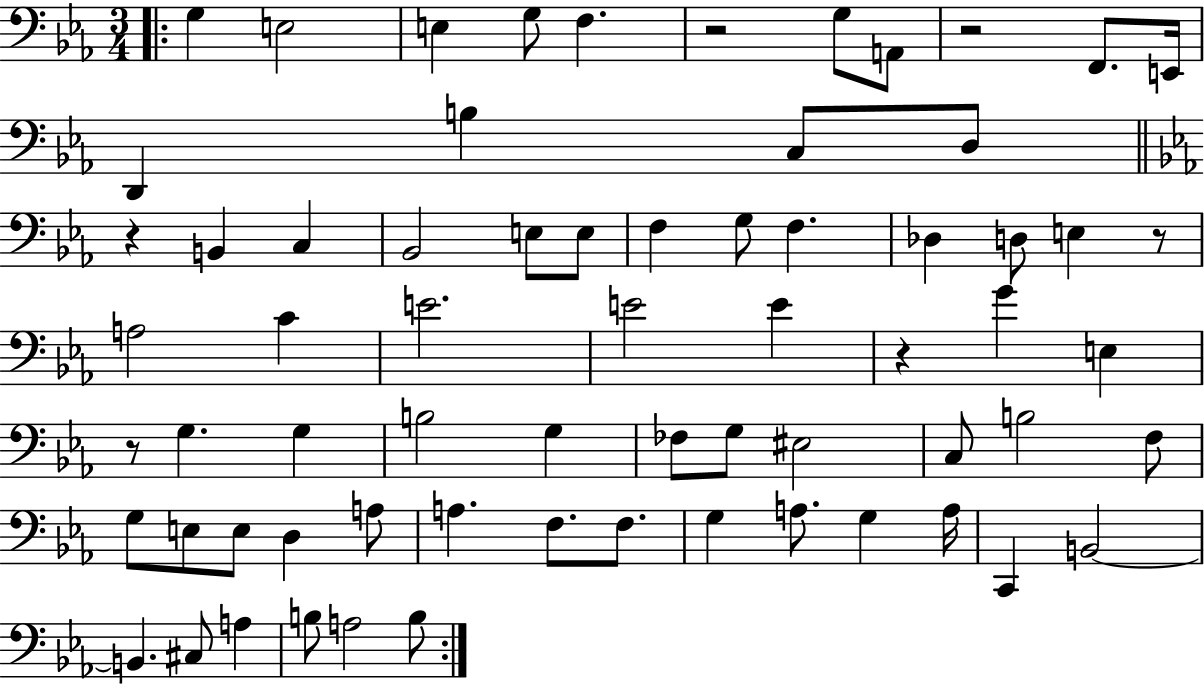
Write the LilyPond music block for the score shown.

{
  \clef bass
  \numericTimeSignature
  \time 3/4
  \key ees \major
  \repeat volta 2 { \bar ".|:" g4 e2 | e4 g8 f4. | r2 g8 a,8 | r2 f,8. e,16 | \break d,4 b4 c8 d8 | \bar "||" \break \key ees \major r4 b,4 c4 | bes,2 e8 e8 | f4 g8 f4. | des4 d8 e4 r8 | \break a2 c'4 | e'2. | e'2 e'4 | r4 g'4 e4 | \break r8 g4. g4 | b2 g4 | fes8 g8 eis2 | c8 b2 f8 | \break g8 e8 e8 d4 a8 | a4. f8. f8. | g4 a8. g4 a16 | c,4 b,2~ | \break b,4. cis8 a4 | b8 a2 b8 | }
}